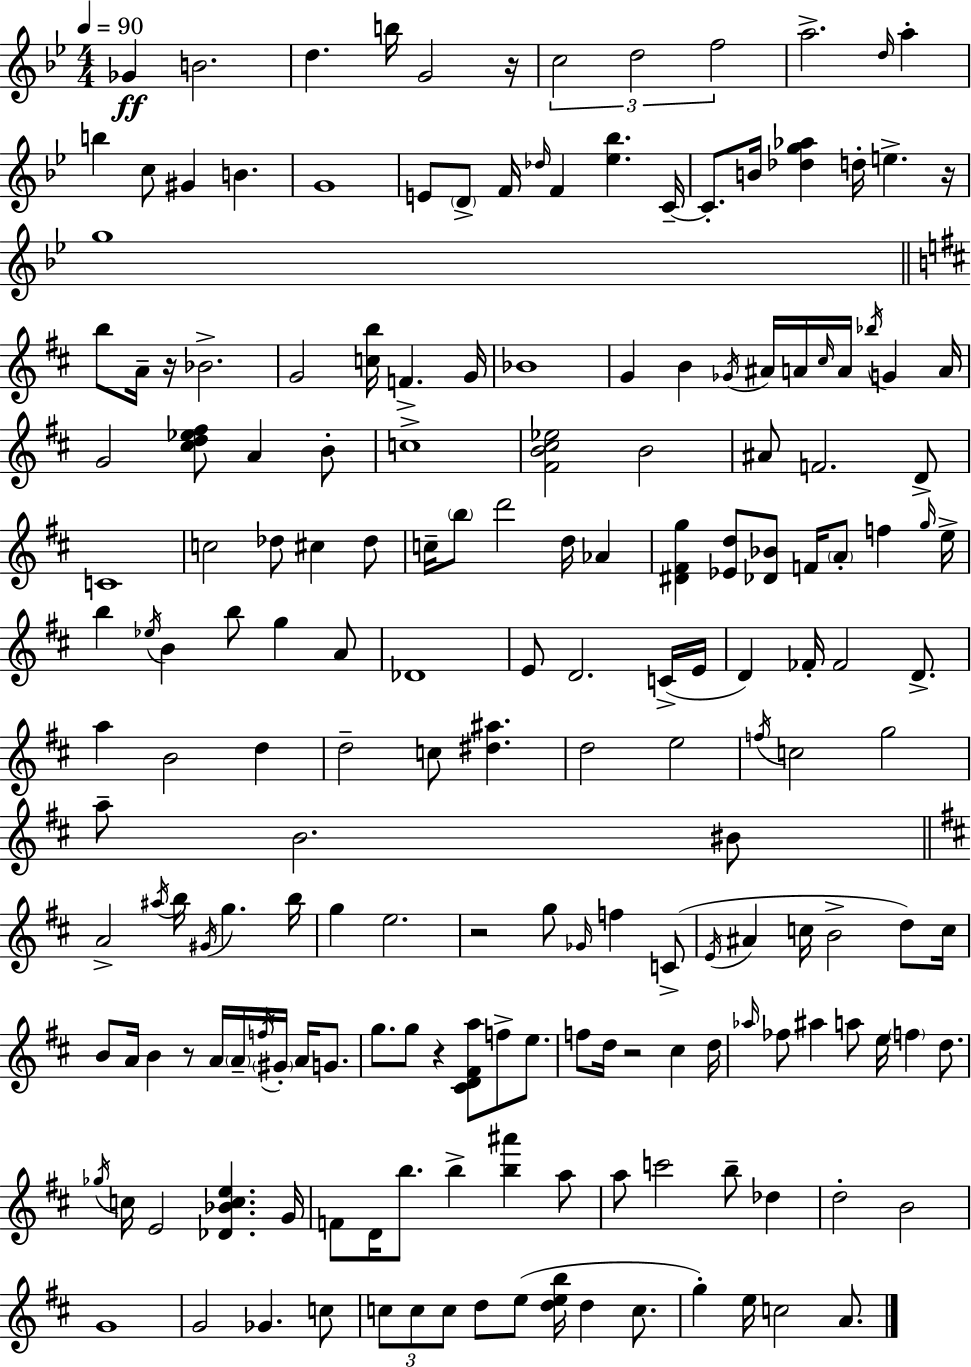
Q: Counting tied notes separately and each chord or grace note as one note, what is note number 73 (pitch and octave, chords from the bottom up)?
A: F5